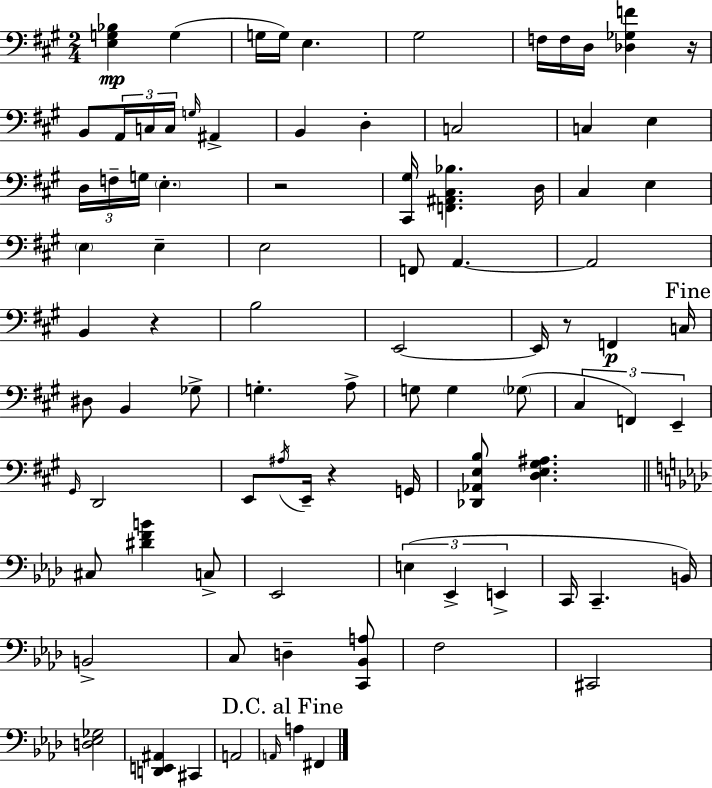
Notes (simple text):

[E3,G3,Bb3]/q G3/q G3/s G3/s E3/q. G#3/h F3/s F3/s D3/s [Db3,Gb3,F4]/q R/s B2/e 3(A2/s C3/s C3/s) {G3/s} A#2/q B2/q D3/q C3/h C3/q E3/q 3(D3/s F3/s G3/s) E3/q. R/h [C#2,G#3]/s [F2,A#2,C#3,Bb3]/q. D3/s C#3/q E3/q E3/q E3/q E3/h F2/e A2/q. A2/h B2/q R/q B3/h E2/h E2/s R/e F2/q C3/s D#3/e B2/q Gb3/e G3/q. A3/e G3/e G3/q Gb3/e 3(C#3/q F2/q E2/q) {G#2/s} D2/h E2/e {A#3/s} E2/s R/q G2/s [Db2,Ab2,E3,B3]/e [D3,E3,G#3,A#3]/q. C#3/e [D#4,F4,B4]/q C3/e Eb2/h 3(E3/q Eb2/q E2/q) C2/s C2/q. B2/s B2/h C3/e D3/q [C2,Bb2,A3]/e F3/h C#2/h [D3,Eb3,Gb3]/h [D2,E2,A#2]/q C#2/q A2/h {A2/s} A3/q F#2/q